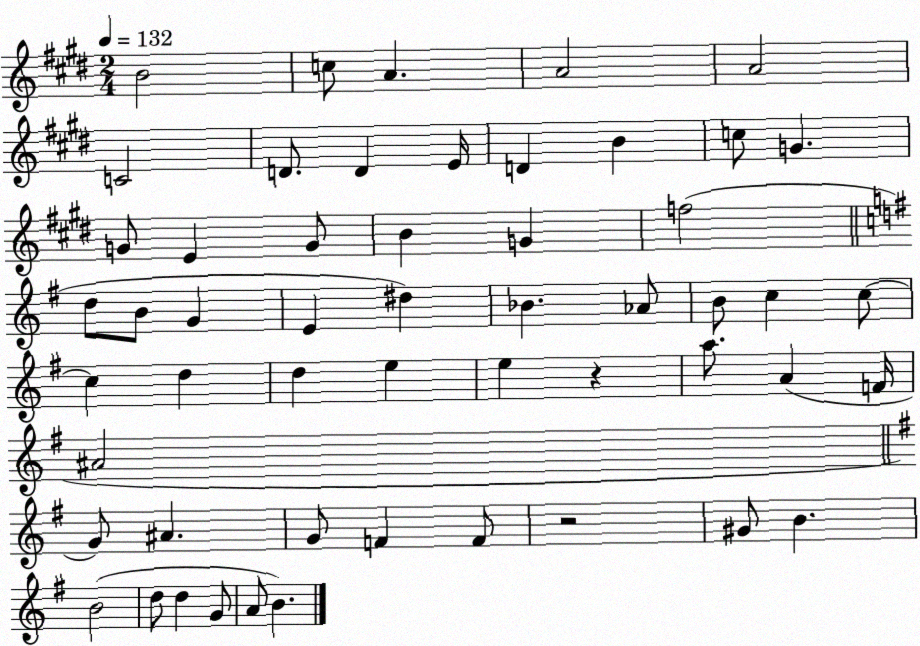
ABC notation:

X:1
T:
M:2/4
L:1/8
Q:1/4=132
K:E
B4 | =c A3 | A4 | A4 |
=C4 | =D3/2 =D2 E/2 | =D2 B2 | =c =G3 |
=G E2 =G | B2 =G2 | (=f4 ||
K:Em
d B G2 | E2 ^d2) | _B3 _A | B c2 c- |
c2 d2 | d2 e2 | e2 z2 | a3/2 (A2 =F/2 |
^A4 ||
K:G
G) ^A3 | G =F2 =F | z4 | ^G B3 |
(B4 | d d2 G | A B3) |]